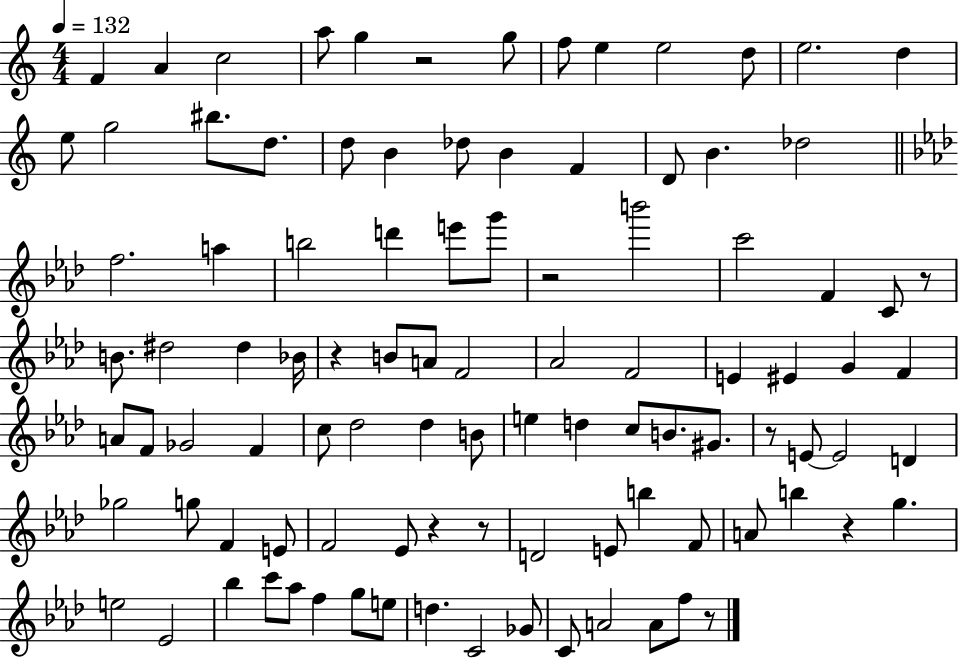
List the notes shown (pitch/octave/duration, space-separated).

F4/q A4/q C5/h A5/e G5/q R/h G5/e F5/e E5/q E5/h D5/e E5/h. D5/q E5/e G5/h B#5/e. D5/e. D5/e B4/q Db5/e B4/q F4/q D4/e B4/q. Db5/h F5/h. A5/q B5/h D6/q E6/e G6/e R/h B6/h C6/h F4/q C4/e R/e B4/e. D#5/h D#5/q Bb4/s R/q B4/e A4/e F4/h Ab4/h F4/h E4/q E#4/q G4/q F4/q A4/e F4/e Gb4/h F4/q C5/e Db5/h Db5/q B4/e E5/q D5/q C5/e B4/e. G#4/e. R/e E4/e E4/h D4/q Gb5/h G5/e F4/q E4/e F4/h Eb4/e R/q R/e D4/h E4/e B5/q F4/e A4/e B5/q R/q G5/q. E5/h Eb4/h Bb5/q C6/e Ab5/e F5/q G5/e E5/e D5/q. C4/h Gb4/e C4/e A4/h A4/e F5/e R/e